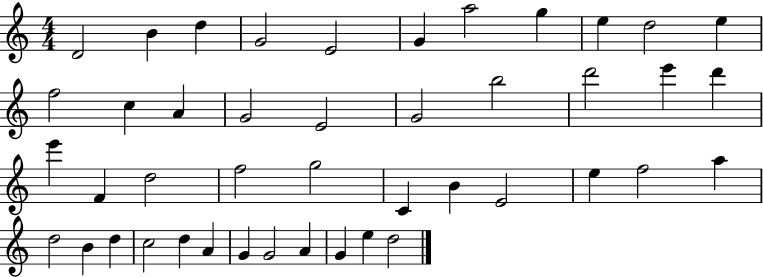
{
  \clef treble
  \numericTimeSignature
  \time 4/4
  \key c \major
  d'2 b'4 d''4 | g'2 e'2 | g'4 a''2 g''4 | e''4 d''2 e''4 | \break f''2 c''4 a'4 | g'2 e'2 | g'2 b''2 | d'''2 e'''4 d'''4 | \break e'''4 f'4 d''2 | f''2 g''2 | c'4 b'4 e'2 | e''4 f''2 a''4 | \break d''2 b'4 d''4 | c''2 d''4 a'4 | g'4 g'2 a'4 | g'4 e''4 d''2 | \break \bar "|."
}